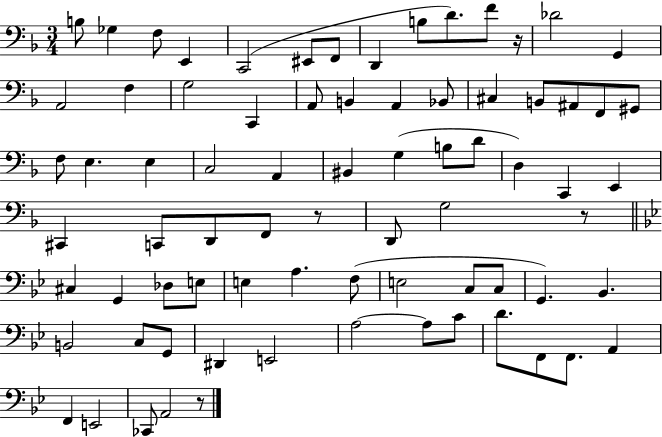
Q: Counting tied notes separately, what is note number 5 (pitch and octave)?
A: C2